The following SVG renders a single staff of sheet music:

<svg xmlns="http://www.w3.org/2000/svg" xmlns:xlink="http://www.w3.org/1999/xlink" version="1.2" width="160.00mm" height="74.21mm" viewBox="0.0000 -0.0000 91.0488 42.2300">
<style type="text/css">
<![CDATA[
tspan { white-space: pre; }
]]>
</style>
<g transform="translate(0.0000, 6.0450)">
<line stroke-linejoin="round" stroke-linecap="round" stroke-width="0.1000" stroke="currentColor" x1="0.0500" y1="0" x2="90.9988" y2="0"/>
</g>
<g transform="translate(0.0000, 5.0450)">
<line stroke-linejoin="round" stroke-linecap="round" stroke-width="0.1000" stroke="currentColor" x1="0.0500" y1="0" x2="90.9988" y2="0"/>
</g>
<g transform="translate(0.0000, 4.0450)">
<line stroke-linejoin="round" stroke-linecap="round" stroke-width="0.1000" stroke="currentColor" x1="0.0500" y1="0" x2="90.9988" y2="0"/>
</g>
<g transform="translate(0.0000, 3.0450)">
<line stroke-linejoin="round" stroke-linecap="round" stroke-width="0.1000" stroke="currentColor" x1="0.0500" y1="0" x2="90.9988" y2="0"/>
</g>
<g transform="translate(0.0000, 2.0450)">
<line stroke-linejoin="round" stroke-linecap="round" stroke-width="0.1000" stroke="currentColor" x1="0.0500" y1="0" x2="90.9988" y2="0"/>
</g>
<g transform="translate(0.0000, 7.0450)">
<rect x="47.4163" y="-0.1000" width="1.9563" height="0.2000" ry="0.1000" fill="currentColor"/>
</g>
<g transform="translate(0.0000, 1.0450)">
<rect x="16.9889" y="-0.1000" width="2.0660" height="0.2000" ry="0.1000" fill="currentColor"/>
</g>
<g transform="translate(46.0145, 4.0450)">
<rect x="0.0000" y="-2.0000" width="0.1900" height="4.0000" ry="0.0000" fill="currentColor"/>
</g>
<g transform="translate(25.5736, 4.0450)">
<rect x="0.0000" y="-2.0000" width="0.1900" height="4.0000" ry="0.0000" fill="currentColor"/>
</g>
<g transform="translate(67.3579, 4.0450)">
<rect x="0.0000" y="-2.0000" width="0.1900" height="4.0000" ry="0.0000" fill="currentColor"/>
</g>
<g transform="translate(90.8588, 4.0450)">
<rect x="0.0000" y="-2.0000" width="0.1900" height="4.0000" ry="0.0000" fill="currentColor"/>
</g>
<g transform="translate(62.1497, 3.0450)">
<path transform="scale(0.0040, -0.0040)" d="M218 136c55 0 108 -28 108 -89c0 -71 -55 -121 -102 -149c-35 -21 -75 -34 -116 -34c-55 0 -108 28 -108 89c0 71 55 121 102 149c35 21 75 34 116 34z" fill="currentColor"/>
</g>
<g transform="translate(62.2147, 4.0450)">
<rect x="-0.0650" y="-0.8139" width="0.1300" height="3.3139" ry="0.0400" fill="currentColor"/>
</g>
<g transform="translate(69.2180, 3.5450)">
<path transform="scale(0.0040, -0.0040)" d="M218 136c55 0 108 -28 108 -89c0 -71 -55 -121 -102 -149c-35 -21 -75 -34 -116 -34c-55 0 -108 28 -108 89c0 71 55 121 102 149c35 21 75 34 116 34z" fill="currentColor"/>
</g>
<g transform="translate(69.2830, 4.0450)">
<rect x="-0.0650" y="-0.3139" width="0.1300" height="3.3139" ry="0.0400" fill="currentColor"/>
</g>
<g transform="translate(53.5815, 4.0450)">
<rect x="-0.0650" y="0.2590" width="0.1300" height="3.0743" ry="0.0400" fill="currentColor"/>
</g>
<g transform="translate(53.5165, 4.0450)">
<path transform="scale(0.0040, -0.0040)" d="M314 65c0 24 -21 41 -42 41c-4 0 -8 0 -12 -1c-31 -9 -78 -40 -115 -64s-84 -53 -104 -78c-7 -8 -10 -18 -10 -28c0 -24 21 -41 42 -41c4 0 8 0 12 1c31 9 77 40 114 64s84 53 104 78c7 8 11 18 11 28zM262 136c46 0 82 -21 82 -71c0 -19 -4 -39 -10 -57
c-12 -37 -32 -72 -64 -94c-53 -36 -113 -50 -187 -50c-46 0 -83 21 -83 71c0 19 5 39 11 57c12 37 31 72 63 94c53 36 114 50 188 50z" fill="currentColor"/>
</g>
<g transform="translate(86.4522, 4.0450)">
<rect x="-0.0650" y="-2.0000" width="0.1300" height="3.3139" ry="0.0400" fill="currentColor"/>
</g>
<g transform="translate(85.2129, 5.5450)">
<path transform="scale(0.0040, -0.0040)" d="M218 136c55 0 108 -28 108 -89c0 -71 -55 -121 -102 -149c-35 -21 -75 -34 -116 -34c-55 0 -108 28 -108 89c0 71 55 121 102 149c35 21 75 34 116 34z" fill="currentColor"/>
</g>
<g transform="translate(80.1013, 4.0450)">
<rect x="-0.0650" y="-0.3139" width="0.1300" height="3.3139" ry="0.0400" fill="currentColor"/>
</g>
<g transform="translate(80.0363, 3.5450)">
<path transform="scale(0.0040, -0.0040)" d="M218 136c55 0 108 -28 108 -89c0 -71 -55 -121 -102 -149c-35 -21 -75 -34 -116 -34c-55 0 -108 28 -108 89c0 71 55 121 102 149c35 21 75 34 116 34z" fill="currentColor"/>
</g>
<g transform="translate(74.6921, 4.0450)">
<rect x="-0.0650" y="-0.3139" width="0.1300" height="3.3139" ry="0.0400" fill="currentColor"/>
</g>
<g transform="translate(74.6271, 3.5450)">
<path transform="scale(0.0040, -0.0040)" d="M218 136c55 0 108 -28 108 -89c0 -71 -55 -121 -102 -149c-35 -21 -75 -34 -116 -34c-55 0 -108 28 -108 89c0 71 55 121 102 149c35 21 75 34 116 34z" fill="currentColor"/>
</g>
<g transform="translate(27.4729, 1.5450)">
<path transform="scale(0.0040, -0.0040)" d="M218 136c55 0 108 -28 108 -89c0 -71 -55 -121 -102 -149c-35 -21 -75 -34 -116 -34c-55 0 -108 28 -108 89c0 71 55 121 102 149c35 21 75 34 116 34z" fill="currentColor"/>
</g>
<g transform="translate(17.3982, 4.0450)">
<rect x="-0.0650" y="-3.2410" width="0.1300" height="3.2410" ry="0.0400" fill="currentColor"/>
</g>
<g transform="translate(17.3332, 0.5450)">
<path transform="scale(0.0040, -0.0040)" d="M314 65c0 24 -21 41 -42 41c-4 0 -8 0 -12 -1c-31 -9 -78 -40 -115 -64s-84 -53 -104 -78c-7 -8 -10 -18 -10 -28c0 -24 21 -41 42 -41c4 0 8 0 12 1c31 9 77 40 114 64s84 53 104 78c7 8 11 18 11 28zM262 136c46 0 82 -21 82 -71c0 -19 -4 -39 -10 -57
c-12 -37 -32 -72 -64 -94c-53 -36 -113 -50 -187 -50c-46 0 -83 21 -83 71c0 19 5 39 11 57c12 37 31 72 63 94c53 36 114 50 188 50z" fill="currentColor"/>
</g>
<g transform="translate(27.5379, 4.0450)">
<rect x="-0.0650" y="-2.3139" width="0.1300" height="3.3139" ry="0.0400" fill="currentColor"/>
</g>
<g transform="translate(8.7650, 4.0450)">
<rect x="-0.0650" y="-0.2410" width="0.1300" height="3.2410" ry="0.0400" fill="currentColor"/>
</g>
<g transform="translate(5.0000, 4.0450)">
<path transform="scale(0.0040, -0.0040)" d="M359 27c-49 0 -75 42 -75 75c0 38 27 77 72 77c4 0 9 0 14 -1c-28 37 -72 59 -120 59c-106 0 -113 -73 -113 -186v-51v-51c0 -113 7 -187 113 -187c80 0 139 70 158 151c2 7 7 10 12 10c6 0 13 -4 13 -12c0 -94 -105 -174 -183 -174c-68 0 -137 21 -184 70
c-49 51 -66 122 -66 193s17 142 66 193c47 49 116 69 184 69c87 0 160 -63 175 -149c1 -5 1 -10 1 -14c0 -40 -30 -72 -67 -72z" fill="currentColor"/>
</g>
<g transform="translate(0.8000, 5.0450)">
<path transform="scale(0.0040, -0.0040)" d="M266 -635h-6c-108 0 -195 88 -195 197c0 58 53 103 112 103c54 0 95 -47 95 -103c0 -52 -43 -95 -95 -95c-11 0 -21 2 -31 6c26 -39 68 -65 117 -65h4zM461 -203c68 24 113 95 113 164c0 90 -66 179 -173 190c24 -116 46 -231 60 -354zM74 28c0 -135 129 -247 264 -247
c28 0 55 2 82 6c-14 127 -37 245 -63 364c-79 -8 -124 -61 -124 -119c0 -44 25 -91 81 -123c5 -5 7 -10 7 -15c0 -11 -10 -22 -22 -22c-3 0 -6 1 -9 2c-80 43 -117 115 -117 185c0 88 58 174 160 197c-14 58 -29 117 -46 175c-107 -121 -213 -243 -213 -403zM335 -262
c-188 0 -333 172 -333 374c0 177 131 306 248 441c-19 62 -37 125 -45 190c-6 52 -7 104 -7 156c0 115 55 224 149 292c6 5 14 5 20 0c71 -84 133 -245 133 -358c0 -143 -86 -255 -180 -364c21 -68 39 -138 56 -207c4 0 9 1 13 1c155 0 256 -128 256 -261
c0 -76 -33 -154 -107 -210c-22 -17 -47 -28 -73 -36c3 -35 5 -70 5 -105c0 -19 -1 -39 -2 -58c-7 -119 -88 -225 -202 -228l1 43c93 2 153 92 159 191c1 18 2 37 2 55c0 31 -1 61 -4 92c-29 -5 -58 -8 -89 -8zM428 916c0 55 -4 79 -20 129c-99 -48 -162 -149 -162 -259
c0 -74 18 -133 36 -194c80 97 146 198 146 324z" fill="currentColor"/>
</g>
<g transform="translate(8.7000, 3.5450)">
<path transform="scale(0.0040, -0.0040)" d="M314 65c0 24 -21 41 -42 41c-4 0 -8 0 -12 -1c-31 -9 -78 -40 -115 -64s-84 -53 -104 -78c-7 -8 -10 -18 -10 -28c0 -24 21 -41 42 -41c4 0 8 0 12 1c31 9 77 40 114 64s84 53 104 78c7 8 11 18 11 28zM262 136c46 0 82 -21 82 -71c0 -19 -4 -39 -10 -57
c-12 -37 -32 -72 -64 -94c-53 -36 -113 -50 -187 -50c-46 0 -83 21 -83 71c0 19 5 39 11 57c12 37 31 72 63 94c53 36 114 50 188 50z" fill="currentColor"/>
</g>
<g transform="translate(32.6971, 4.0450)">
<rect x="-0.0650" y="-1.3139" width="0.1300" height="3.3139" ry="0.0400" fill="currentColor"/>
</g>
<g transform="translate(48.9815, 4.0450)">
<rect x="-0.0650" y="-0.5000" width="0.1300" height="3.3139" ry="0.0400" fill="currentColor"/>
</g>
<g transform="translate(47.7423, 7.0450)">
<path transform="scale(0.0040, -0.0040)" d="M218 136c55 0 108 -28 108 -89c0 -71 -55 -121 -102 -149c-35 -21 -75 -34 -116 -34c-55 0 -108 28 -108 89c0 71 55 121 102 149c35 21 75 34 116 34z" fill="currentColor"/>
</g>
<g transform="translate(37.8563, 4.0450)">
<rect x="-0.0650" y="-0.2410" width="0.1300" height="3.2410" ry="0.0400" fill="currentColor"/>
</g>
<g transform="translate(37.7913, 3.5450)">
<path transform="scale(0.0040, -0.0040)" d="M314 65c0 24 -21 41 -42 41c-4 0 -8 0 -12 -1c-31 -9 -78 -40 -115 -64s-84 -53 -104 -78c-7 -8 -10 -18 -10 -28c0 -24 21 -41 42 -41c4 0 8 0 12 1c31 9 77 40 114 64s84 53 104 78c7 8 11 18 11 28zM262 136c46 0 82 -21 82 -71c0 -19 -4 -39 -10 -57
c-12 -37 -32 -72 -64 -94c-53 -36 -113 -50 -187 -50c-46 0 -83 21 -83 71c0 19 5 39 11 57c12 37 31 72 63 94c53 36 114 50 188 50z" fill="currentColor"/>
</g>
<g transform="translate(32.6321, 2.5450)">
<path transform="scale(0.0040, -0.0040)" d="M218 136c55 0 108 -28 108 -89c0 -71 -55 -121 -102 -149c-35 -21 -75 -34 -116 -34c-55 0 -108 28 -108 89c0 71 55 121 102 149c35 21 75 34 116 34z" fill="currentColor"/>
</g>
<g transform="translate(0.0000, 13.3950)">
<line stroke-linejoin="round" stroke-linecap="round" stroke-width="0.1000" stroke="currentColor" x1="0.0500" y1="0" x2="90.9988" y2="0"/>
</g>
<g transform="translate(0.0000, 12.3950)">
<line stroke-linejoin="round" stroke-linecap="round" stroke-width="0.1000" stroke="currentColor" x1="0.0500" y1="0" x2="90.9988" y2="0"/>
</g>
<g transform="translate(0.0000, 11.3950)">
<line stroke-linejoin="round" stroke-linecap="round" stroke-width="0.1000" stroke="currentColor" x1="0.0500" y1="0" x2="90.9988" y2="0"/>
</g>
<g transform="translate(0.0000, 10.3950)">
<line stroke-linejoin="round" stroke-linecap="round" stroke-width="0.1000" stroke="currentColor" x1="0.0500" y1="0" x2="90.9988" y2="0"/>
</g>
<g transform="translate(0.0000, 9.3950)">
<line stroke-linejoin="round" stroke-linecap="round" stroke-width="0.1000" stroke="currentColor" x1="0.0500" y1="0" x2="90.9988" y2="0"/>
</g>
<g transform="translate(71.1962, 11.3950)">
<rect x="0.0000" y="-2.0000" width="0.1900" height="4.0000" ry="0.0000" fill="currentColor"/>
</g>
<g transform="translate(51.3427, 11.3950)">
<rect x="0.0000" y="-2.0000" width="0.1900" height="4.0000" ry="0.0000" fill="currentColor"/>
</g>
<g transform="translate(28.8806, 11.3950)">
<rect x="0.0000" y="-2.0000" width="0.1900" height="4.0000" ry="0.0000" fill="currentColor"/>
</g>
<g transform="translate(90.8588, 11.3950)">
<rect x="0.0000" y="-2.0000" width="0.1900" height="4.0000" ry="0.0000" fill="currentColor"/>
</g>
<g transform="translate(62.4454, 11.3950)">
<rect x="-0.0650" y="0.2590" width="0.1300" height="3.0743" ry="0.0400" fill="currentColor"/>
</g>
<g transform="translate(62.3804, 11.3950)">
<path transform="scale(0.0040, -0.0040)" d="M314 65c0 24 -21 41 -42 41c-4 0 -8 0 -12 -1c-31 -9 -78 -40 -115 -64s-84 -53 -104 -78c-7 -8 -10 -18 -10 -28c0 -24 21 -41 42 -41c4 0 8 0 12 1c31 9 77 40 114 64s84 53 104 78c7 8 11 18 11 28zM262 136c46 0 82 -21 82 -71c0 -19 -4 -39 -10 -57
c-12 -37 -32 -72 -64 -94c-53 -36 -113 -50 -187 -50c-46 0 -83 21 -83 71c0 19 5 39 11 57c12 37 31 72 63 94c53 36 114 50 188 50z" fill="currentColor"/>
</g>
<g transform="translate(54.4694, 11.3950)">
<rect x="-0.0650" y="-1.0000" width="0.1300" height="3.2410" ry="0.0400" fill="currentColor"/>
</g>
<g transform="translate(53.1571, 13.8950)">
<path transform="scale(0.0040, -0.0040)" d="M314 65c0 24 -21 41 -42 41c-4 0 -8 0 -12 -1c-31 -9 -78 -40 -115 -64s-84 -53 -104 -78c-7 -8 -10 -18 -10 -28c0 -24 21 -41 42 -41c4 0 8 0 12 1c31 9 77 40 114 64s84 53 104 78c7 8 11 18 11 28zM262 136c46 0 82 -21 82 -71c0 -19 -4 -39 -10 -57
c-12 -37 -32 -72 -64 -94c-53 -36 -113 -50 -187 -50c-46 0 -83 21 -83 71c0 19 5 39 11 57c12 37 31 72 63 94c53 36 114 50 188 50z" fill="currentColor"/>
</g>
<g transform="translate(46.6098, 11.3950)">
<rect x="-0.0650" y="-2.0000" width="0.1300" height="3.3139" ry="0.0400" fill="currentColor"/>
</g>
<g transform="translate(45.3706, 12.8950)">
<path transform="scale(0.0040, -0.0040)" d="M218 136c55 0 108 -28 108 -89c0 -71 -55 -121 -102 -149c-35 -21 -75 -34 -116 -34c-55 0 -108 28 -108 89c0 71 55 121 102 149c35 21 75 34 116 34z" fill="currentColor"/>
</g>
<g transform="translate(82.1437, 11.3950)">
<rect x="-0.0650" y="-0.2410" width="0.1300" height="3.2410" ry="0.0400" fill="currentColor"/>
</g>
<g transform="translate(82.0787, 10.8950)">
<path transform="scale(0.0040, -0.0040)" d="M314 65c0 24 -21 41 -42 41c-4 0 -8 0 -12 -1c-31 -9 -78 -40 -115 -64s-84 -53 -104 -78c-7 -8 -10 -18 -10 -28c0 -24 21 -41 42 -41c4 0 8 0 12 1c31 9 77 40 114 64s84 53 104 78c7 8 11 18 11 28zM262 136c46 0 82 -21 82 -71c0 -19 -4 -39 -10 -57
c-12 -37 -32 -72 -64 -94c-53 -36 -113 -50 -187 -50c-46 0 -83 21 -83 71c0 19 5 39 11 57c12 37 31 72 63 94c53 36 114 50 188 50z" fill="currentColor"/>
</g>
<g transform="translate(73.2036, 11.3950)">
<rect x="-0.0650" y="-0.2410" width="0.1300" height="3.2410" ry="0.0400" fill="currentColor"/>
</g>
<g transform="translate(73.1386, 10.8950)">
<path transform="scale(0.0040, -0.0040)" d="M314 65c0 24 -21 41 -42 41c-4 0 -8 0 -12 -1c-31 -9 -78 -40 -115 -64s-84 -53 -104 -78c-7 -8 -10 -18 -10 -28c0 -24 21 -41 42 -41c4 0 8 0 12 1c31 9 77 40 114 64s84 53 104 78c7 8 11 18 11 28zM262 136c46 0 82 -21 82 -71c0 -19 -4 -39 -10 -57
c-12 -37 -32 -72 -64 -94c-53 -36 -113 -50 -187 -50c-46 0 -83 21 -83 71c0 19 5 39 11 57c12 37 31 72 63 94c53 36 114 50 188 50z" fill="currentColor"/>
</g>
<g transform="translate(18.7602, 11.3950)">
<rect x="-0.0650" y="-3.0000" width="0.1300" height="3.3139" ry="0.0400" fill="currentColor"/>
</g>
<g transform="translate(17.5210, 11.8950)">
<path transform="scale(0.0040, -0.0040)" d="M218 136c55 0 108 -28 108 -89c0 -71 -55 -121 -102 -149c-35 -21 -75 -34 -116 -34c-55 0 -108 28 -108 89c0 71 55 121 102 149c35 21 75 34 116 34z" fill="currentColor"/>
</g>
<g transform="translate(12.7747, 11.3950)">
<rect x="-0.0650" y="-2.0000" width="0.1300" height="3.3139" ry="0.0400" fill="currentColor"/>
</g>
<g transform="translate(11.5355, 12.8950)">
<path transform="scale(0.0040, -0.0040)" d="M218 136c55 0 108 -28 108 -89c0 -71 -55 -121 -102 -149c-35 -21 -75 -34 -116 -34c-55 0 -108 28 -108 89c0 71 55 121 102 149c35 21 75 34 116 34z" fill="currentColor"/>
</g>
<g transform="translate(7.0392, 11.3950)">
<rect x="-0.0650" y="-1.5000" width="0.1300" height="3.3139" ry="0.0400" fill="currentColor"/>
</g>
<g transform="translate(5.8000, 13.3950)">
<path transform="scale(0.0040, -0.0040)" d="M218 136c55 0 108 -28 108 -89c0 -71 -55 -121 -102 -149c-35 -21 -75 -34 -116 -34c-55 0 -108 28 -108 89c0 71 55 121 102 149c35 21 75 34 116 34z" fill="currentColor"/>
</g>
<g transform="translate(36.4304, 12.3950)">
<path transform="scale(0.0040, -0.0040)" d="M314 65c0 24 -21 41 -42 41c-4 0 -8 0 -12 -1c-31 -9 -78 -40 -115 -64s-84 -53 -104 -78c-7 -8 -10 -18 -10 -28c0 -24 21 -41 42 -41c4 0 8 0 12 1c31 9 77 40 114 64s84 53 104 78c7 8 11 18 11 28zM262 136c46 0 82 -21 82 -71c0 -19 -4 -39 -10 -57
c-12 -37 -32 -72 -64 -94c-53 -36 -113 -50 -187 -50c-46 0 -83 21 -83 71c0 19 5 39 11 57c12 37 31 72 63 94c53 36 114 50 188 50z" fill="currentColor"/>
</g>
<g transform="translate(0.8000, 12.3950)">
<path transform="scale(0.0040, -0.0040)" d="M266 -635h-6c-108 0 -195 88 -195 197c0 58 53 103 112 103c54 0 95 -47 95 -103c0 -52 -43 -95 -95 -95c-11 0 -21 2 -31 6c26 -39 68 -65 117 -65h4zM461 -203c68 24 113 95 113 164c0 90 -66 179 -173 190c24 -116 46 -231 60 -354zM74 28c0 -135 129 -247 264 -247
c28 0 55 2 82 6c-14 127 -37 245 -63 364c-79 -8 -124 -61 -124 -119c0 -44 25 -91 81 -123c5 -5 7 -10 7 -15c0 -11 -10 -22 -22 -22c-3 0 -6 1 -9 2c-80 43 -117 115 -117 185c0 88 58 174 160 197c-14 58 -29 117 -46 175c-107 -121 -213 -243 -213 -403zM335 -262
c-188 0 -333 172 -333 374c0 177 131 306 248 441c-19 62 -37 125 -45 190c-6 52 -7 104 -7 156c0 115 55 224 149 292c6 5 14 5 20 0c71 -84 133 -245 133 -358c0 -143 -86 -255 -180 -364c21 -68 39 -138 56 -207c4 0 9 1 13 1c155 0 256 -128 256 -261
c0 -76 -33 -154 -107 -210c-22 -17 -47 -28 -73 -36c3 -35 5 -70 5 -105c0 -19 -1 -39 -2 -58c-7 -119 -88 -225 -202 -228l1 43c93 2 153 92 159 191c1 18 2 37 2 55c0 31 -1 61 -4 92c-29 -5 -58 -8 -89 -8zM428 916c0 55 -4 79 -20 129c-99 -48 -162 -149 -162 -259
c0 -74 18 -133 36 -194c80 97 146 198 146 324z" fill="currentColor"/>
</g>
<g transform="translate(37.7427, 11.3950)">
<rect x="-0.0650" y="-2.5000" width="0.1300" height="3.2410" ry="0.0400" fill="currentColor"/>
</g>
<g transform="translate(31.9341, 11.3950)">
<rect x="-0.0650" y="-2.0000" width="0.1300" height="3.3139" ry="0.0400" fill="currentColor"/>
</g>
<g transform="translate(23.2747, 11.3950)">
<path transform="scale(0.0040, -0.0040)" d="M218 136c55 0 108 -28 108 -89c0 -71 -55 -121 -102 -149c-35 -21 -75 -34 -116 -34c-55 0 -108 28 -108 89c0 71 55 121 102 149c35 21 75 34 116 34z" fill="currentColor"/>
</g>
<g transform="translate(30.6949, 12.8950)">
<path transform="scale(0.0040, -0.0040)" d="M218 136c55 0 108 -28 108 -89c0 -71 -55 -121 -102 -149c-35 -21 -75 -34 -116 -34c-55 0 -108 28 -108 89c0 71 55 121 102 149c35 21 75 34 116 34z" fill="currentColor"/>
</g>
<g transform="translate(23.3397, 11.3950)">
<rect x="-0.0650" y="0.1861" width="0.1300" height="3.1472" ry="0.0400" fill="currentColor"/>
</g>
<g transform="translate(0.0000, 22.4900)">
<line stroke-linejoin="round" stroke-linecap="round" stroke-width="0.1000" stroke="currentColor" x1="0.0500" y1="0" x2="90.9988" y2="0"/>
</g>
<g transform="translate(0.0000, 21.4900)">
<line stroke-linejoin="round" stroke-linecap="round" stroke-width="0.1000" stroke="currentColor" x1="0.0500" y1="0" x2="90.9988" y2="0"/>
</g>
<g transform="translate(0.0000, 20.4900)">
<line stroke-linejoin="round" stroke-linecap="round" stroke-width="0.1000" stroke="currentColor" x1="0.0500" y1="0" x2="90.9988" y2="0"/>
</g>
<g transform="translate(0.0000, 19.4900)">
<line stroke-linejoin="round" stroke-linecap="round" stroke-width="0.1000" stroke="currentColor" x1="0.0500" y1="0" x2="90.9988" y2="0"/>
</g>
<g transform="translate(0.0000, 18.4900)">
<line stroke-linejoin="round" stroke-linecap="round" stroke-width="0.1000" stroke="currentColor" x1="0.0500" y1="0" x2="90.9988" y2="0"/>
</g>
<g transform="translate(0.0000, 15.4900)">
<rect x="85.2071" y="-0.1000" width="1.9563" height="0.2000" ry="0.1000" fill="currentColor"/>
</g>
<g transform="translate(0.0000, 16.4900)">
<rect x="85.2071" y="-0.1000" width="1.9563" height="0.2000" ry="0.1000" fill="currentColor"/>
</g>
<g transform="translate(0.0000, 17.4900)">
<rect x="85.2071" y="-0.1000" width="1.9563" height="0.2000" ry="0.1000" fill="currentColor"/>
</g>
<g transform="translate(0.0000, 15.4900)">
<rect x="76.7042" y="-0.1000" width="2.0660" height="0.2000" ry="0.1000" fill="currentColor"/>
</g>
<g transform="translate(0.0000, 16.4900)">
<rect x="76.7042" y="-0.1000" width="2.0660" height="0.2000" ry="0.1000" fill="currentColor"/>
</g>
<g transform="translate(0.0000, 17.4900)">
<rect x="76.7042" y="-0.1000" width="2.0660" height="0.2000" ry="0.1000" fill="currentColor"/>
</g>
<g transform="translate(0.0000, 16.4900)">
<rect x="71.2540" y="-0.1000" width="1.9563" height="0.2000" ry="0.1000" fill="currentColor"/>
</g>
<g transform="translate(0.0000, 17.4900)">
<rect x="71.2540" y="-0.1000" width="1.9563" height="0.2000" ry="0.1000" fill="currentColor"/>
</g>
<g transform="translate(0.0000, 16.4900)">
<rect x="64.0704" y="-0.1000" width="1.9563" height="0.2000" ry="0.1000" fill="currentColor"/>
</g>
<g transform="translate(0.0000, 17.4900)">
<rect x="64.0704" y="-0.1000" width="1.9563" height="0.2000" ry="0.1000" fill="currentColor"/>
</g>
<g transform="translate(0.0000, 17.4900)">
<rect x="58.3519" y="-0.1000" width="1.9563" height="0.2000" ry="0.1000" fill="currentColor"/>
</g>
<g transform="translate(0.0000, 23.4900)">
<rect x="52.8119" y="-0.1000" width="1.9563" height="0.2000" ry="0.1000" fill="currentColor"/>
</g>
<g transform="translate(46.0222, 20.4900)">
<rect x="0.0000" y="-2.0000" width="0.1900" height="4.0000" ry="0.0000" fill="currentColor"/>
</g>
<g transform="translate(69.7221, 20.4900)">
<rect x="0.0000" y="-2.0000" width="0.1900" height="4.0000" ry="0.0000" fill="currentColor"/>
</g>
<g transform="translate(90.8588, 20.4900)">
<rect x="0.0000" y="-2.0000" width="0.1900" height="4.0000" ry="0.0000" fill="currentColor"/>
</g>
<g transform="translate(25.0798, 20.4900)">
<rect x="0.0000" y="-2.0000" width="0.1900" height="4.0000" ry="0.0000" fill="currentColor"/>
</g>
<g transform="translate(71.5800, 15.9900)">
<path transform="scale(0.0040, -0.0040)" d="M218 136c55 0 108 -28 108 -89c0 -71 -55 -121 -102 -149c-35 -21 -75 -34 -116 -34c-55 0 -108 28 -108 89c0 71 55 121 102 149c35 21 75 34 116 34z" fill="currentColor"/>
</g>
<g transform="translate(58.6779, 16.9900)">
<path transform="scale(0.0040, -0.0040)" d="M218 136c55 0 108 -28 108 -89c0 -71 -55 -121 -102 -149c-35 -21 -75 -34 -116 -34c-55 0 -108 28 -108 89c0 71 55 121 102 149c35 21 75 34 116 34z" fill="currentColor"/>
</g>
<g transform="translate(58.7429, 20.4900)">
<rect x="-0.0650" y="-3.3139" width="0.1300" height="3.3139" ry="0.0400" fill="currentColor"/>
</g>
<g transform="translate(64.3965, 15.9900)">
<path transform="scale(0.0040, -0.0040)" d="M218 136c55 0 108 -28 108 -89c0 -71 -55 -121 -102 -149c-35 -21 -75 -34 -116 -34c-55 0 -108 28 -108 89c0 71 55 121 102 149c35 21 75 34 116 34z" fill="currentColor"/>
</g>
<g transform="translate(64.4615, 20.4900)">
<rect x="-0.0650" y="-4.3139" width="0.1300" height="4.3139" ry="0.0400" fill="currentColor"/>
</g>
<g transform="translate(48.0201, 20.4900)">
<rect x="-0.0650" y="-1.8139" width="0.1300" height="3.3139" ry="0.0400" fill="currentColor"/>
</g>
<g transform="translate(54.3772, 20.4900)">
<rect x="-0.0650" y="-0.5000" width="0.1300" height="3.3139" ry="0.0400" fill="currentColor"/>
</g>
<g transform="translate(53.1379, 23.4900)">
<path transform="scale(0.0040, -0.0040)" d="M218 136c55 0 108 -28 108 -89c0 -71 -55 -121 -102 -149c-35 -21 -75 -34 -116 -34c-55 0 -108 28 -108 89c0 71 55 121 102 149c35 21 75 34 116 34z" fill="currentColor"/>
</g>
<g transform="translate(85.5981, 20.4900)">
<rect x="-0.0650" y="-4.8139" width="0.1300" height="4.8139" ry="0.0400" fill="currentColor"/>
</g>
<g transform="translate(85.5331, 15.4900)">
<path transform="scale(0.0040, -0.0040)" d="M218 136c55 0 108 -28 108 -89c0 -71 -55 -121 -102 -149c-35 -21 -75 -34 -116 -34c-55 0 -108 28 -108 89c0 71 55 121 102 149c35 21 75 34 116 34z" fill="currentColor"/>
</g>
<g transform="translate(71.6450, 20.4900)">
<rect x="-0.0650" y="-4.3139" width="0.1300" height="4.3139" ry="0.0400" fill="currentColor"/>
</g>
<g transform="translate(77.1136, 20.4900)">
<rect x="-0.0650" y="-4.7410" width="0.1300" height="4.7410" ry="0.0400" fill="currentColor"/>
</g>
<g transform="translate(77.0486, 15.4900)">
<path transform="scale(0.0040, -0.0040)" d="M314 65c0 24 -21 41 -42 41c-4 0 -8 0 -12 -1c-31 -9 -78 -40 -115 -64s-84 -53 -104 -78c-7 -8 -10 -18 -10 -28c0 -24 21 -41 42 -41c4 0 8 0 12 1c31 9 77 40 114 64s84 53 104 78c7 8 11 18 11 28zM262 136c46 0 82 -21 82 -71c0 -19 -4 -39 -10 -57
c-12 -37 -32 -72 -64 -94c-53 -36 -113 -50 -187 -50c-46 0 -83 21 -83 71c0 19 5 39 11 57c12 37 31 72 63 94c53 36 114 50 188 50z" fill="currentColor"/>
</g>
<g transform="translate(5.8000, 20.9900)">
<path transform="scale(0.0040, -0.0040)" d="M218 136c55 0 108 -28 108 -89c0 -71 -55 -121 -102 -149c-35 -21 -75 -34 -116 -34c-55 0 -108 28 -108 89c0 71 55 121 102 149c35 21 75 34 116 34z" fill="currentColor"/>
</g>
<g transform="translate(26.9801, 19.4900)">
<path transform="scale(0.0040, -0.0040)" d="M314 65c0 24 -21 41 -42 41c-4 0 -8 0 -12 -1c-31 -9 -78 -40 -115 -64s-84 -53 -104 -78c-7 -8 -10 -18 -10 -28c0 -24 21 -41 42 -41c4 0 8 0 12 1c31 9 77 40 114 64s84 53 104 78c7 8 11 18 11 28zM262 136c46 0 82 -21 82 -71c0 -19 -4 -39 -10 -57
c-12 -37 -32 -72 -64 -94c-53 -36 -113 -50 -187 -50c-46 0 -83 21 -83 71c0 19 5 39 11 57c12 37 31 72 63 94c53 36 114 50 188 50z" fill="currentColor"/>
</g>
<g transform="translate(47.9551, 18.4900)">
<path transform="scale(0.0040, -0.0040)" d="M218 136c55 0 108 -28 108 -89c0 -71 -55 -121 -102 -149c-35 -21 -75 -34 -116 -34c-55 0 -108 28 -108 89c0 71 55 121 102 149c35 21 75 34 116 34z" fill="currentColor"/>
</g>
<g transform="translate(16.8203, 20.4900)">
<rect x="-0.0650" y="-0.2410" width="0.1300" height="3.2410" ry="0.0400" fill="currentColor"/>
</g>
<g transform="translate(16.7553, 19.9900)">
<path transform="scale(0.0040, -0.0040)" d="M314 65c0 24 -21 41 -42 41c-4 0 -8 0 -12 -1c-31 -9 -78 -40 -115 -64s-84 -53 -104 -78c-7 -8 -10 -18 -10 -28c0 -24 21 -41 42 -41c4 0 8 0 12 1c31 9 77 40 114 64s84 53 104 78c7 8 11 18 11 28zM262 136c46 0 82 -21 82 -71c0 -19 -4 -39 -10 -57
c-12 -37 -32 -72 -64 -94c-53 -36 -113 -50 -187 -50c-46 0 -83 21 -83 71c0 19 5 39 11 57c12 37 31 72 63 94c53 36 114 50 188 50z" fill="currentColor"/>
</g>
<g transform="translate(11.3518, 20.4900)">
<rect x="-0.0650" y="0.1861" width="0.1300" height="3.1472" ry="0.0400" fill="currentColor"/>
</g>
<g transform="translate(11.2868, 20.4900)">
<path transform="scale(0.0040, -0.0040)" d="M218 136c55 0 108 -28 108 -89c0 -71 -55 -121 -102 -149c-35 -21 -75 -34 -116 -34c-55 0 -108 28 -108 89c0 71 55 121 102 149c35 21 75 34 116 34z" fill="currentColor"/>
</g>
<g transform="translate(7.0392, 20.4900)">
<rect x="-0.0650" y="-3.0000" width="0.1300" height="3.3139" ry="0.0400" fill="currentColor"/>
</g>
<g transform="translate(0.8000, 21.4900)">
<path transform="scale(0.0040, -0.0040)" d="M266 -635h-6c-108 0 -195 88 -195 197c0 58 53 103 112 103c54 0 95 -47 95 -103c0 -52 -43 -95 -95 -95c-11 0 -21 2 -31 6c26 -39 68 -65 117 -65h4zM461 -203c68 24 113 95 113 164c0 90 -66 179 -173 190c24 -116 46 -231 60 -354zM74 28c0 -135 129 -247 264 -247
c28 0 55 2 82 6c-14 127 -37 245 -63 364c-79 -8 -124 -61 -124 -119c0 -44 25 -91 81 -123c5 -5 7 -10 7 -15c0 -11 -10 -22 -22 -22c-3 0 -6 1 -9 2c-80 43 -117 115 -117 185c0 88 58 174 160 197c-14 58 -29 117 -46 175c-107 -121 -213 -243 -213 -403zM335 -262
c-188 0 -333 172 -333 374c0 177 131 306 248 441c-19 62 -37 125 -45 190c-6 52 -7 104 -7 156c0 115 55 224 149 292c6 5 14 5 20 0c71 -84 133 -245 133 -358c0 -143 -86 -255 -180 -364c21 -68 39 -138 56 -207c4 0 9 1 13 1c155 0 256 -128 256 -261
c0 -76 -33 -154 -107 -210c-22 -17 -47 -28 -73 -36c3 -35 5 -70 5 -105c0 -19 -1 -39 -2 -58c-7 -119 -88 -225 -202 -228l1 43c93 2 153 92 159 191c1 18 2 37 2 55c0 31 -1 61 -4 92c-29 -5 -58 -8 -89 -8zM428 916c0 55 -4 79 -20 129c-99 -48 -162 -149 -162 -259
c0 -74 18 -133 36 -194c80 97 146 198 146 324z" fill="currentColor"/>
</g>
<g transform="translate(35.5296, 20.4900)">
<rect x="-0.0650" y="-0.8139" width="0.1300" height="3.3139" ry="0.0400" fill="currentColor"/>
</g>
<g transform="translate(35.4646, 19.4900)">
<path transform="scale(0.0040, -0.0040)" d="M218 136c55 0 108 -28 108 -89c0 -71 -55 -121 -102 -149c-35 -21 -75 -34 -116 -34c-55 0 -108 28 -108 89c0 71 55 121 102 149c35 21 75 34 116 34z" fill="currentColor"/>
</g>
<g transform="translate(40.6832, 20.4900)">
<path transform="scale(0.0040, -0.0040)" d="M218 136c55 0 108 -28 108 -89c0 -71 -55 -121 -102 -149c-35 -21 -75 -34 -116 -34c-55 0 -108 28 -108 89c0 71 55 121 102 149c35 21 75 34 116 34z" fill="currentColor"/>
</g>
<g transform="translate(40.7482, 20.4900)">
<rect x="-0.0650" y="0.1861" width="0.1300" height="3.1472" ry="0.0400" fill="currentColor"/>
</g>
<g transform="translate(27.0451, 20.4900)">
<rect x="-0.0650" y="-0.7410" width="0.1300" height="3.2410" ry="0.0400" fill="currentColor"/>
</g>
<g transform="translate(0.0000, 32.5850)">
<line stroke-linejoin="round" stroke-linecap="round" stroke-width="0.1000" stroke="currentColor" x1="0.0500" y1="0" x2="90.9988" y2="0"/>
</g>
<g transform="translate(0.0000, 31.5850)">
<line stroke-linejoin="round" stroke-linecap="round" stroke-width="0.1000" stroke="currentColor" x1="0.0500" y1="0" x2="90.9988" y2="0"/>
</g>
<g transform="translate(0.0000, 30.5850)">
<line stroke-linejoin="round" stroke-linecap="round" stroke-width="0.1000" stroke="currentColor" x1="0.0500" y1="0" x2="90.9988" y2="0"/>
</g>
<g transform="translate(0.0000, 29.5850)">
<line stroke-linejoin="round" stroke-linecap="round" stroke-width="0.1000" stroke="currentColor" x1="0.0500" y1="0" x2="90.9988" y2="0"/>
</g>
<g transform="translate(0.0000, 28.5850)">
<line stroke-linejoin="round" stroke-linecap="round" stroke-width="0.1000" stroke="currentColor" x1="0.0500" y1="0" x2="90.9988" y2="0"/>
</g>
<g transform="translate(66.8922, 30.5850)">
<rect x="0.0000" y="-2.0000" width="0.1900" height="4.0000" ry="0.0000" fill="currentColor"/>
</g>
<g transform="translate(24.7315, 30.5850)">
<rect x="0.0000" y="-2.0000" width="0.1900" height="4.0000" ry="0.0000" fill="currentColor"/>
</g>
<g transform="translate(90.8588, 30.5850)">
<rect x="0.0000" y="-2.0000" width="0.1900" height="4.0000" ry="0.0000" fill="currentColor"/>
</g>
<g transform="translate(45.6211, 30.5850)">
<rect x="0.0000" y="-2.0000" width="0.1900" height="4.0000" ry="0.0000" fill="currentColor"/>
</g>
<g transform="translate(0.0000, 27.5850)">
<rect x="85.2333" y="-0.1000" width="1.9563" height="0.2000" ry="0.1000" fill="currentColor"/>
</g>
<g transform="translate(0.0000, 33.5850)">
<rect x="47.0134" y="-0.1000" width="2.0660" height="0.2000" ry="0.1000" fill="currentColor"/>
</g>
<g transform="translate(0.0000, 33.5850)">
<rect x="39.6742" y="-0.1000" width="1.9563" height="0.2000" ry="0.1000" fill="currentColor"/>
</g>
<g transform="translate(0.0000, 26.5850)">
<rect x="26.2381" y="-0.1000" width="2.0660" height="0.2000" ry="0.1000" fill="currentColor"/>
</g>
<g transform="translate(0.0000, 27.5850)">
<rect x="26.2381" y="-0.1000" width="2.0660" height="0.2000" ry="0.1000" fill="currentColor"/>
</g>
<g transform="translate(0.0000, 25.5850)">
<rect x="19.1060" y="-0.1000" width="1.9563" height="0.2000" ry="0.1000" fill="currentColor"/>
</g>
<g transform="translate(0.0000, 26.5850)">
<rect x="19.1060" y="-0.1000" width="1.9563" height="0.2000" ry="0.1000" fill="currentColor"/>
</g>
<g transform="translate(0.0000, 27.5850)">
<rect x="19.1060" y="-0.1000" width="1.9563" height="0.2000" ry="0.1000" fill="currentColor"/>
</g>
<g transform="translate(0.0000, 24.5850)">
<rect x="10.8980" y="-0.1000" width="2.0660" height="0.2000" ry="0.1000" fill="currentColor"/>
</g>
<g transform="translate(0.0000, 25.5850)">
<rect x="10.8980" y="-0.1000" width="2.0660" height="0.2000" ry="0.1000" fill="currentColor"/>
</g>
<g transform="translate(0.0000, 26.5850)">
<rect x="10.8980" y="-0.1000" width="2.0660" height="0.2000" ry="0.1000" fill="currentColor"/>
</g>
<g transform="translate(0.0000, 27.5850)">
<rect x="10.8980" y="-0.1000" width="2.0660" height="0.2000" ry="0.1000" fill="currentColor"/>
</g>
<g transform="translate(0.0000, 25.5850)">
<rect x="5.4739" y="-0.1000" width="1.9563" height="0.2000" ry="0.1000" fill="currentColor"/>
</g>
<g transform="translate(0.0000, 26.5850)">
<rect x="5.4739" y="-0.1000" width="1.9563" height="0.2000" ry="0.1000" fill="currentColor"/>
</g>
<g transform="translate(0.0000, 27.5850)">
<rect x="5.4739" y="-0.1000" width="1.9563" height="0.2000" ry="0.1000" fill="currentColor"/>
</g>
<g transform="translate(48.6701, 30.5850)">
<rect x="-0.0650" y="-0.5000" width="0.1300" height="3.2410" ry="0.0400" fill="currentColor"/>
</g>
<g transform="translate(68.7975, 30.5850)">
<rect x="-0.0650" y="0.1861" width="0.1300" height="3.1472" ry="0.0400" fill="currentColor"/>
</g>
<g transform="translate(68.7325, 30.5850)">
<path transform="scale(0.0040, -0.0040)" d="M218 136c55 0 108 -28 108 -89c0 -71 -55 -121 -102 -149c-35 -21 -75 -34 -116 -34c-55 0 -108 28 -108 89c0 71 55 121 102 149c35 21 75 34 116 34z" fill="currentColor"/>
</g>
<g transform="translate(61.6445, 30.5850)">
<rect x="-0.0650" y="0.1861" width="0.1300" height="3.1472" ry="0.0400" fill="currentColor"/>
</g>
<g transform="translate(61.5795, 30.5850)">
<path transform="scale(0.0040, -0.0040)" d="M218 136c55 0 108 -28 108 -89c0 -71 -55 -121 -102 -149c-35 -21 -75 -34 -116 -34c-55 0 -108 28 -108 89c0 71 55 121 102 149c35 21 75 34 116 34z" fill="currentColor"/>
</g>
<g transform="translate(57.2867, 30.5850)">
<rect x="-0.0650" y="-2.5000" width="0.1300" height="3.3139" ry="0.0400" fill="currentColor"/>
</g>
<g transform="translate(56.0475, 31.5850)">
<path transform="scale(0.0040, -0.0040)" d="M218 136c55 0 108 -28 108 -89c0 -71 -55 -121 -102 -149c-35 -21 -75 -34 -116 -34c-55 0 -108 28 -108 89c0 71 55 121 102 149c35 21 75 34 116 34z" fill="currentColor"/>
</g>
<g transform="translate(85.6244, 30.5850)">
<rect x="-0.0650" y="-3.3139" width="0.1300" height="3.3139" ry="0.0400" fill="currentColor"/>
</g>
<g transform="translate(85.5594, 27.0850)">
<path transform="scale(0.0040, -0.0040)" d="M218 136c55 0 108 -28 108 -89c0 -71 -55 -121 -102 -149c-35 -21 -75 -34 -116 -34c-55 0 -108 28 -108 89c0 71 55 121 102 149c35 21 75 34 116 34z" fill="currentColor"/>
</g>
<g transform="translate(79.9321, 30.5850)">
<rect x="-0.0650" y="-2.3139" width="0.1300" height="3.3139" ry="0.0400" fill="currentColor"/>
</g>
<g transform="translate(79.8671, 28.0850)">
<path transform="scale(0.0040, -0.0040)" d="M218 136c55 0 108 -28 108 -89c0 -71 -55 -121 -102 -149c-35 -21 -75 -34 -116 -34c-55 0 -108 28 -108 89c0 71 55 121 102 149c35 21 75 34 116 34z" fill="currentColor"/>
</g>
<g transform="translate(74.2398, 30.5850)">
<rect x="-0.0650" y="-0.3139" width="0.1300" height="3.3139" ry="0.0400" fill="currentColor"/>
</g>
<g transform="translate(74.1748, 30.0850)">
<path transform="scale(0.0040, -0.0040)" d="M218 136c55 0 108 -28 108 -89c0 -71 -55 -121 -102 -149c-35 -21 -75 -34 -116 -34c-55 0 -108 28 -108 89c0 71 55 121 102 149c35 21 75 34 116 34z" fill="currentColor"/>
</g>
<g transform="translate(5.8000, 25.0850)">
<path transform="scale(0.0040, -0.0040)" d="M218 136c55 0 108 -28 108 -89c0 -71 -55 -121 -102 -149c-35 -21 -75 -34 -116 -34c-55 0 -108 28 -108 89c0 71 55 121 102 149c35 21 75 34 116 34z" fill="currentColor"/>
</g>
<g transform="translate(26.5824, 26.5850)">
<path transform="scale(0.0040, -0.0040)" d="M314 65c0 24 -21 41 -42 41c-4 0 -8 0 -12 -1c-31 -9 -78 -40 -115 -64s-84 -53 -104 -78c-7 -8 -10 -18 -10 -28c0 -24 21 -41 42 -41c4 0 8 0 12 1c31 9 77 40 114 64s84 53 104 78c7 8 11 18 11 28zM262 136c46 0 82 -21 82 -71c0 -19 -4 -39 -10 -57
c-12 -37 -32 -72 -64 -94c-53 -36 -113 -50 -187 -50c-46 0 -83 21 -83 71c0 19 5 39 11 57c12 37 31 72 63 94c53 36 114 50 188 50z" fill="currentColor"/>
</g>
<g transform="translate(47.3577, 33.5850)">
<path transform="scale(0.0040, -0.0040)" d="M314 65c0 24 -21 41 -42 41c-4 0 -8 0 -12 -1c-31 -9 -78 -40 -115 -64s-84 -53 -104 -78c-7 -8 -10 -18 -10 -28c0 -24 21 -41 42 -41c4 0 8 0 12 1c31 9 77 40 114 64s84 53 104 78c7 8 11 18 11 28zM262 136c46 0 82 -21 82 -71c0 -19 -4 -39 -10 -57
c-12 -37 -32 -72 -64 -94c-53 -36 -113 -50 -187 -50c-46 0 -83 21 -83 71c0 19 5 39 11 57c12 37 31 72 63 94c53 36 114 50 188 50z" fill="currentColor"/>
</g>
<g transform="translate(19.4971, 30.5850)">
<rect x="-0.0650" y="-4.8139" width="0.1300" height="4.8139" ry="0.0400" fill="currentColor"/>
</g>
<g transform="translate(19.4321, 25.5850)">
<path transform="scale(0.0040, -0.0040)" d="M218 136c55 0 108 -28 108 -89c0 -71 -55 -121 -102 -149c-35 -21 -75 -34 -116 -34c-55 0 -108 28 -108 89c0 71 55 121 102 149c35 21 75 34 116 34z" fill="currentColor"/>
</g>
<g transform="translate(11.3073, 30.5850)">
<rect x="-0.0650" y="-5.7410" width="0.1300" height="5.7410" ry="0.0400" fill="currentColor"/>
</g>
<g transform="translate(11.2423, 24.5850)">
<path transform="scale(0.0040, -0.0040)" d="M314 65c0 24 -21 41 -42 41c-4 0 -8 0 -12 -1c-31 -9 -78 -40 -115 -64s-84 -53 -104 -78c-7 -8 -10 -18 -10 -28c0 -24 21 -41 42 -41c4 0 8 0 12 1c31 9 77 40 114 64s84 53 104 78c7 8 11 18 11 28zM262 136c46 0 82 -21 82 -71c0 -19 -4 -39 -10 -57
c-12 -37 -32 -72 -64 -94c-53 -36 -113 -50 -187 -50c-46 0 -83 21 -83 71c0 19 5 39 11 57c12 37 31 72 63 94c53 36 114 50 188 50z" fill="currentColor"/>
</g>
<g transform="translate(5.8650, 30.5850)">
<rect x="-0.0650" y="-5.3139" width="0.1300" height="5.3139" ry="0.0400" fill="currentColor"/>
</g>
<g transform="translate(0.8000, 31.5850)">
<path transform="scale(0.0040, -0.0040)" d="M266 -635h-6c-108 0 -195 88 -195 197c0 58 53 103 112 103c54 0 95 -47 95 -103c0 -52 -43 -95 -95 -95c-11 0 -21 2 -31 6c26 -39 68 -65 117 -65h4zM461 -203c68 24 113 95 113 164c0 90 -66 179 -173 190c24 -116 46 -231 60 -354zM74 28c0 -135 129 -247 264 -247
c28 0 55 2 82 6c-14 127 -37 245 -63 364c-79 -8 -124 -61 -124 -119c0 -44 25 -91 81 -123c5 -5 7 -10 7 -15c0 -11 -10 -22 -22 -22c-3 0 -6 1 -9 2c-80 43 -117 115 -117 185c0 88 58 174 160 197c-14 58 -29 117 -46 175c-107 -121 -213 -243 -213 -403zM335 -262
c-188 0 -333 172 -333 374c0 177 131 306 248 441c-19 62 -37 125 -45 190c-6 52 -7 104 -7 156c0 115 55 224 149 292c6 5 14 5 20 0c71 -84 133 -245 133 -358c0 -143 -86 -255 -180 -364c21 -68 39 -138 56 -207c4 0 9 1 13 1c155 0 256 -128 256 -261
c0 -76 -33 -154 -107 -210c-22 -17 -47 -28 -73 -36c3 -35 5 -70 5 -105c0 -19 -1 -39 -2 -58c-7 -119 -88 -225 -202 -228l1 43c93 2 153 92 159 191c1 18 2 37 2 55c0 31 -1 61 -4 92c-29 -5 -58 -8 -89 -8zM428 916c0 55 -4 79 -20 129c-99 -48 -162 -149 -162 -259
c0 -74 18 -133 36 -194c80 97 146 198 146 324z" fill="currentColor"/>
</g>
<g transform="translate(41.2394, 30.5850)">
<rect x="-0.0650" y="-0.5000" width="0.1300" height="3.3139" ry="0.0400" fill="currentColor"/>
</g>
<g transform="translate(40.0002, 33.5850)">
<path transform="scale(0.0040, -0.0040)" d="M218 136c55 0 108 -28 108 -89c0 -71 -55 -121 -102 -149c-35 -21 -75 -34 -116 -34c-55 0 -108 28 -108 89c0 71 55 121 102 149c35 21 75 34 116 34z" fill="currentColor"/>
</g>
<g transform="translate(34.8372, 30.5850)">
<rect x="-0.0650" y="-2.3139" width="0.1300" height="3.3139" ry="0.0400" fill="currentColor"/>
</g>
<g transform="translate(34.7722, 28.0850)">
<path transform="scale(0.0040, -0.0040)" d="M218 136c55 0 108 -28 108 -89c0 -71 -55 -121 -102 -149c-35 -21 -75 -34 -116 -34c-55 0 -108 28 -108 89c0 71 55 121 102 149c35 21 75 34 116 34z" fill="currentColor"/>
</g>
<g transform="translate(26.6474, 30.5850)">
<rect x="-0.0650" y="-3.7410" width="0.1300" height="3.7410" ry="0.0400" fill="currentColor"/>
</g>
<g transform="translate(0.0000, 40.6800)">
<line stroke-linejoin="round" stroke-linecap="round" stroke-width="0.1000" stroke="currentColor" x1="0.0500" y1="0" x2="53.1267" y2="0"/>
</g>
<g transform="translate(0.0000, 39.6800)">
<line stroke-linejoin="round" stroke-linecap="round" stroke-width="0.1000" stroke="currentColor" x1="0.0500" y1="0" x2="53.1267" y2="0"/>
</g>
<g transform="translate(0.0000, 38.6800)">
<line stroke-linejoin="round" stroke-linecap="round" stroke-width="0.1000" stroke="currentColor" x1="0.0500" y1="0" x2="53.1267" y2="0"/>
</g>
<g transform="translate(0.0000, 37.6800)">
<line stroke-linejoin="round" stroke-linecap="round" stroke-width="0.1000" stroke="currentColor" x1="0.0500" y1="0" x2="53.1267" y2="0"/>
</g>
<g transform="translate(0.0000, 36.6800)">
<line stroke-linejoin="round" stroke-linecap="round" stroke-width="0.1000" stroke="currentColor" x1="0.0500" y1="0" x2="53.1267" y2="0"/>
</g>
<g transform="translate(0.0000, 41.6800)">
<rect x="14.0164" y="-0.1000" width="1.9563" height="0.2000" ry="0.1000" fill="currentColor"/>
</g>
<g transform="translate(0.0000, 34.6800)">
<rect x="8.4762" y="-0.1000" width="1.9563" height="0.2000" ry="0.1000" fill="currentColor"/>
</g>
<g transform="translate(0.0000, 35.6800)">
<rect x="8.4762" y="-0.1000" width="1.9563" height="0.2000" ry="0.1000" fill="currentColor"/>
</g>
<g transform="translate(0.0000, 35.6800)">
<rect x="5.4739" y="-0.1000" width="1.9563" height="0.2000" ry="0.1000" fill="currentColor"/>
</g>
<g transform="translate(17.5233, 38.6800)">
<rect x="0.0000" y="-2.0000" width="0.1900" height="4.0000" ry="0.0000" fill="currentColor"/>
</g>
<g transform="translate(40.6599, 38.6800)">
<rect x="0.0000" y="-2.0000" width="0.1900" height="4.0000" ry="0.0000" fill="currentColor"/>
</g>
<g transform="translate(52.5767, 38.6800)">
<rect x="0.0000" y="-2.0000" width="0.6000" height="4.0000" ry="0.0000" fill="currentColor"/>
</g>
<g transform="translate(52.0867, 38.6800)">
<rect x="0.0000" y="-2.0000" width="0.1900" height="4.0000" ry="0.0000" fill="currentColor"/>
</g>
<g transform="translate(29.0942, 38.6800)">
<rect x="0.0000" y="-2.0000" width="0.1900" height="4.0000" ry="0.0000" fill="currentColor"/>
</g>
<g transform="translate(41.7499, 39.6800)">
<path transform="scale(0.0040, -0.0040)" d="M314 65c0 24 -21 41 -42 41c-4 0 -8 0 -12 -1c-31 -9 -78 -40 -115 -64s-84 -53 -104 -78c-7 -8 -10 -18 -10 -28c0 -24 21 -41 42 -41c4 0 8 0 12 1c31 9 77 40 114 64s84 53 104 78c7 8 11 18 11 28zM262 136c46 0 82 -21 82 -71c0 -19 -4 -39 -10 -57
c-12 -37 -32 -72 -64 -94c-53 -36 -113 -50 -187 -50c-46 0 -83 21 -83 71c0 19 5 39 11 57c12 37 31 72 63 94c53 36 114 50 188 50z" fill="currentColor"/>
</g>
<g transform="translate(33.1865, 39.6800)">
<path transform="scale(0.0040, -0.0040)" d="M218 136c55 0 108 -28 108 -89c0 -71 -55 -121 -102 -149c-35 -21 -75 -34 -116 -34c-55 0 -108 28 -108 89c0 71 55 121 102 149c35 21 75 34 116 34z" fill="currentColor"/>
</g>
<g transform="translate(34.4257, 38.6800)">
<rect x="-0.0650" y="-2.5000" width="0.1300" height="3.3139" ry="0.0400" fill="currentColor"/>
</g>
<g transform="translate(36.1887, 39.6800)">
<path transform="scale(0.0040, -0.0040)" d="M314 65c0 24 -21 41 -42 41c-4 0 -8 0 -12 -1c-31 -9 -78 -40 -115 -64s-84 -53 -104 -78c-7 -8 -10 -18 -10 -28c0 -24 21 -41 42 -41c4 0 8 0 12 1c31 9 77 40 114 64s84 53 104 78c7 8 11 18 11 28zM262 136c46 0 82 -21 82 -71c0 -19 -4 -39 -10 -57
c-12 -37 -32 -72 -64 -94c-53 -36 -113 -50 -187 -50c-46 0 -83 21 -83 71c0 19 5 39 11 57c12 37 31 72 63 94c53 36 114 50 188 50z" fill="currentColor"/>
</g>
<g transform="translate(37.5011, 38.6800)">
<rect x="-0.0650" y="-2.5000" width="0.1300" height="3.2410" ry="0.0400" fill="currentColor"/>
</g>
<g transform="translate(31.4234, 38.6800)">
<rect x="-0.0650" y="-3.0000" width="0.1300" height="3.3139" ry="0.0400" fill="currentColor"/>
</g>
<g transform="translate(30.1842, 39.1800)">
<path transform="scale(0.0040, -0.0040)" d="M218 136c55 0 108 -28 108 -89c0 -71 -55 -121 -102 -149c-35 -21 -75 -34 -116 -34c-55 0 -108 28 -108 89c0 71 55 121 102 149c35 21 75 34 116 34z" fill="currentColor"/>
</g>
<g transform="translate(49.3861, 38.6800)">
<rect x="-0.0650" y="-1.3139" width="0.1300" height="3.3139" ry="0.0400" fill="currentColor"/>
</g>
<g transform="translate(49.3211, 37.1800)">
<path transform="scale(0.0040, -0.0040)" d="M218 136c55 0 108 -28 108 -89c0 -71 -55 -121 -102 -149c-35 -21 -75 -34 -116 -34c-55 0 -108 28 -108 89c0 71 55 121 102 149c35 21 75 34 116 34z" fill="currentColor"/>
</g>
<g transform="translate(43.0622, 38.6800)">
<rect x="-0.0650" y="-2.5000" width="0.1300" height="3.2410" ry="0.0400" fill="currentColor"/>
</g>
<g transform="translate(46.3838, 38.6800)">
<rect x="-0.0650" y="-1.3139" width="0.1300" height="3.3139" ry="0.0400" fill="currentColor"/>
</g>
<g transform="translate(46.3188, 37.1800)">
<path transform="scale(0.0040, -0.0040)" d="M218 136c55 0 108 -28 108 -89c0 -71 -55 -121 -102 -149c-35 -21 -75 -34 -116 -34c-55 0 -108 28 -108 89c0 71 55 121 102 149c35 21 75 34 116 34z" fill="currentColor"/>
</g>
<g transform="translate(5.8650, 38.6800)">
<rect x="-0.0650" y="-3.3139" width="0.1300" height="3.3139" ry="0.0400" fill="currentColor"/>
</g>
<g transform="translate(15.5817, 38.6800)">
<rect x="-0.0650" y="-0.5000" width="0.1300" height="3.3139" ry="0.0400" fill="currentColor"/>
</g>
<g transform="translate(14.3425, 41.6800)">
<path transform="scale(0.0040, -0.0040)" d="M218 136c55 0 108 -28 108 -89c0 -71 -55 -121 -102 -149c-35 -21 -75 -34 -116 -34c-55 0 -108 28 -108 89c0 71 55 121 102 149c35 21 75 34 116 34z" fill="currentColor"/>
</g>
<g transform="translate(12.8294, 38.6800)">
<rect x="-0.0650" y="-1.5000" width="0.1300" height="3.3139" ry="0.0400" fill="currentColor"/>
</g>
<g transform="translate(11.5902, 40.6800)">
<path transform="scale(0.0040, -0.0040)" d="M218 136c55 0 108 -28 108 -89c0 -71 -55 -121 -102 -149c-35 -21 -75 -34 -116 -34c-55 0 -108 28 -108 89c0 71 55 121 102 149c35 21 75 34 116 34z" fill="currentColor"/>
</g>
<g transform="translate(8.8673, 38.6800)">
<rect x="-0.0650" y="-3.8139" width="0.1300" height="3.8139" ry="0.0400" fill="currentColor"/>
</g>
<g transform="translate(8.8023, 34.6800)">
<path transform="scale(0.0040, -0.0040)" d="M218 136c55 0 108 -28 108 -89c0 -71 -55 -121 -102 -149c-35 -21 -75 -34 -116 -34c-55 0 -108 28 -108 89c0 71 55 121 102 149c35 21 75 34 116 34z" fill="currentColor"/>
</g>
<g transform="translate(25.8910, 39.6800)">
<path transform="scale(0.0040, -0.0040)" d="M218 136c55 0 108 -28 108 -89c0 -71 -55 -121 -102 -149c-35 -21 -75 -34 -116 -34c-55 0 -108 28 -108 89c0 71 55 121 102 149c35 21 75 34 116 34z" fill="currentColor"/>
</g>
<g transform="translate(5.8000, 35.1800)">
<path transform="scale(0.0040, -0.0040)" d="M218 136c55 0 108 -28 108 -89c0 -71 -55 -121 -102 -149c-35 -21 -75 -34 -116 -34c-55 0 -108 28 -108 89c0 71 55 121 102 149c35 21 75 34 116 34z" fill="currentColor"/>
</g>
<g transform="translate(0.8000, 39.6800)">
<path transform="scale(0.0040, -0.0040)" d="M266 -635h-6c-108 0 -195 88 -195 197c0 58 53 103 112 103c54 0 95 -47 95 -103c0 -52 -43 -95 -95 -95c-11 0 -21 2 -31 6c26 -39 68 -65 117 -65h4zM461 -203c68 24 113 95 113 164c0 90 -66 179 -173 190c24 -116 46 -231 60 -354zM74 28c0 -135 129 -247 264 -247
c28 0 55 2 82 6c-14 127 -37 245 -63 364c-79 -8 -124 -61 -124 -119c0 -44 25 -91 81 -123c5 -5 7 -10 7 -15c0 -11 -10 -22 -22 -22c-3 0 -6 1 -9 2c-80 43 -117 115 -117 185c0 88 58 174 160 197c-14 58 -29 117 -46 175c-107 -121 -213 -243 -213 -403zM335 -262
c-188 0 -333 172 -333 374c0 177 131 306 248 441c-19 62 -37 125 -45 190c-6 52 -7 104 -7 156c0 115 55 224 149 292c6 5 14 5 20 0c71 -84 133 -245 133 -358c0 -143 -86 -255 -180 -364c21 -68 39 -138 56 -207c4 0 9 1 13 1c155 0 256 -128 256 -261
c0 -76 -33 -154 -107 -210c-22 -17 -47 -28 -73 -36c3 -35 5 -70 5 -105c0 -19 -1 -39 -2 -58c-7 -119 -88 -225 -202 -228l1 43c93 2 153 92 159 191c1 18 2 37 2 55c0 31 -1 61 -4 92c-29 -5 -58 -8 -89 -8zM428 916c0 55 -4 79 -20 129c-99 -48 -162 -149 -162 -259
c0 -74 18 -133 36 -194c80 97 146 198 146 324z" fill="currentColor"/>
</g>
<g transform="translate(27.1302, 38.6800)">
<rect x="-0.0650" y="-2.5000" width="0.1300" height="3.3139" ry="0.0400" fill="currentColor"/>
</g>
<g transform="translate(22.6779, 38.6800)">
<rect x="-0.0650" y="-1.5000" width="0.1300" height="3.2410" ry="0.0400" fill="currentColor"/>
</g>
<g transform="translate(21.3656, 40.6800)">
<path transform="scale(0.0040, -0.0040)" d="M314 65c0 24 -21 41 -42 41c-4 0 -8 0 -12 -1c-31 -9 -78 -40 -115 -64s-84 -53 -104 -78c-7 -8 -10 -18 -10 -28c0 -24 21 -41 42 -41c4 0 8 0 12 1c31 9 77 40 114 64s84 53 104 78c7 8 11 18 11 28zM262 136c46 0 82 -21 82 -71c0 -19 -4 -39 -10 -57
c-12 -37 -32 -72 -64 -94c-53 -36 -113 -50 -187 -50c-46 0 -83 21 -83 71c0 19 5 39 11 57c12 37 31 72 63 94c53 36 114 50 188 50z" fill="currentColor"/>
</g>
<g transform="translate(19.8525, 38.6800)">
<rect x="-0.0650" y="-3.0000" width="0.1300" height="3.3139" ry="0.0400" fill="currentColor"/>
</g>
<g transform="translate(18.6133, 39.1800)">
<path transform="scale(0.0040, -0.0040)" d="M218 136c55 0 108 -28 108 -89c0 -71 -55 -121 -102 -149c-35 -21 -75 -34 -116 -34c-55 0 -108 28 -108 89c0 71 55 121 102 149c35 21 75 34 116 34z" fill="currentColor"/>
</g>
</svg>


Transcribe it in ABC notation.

X:1
T:
M:C
L:1/8
K:C
c4 b4 | g2 e2 c4 | C2 B4 d2 | c2 c2 c2 F2 |
E2 F2 A2 B2 | F2 G4 F2 | D4 B4 | c4 c4 |
A2 B2 c4 | d4 d2 B2 | f2 C2 b2 d'2 | d'2 e'4 e'2 |
f'2 g'4 e'2 | c'4 g2 C2 | C4 G2 B2 | B2 c2 g2 b2 |
b2 c'2 E2 C2 | A2 E4 G2 | A2 G2 G4 | G4 e2 e2 |]